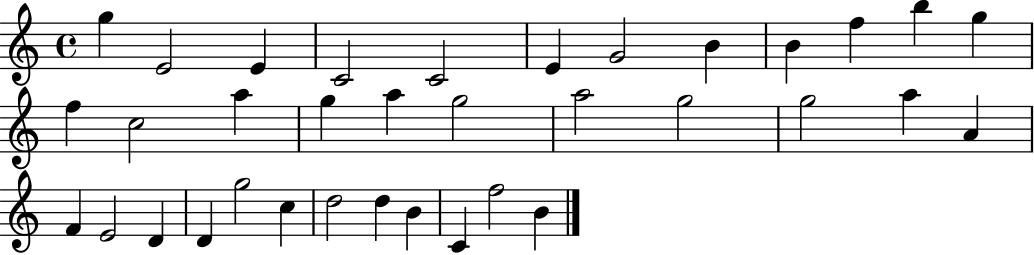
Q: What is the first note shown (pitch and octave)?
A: G5